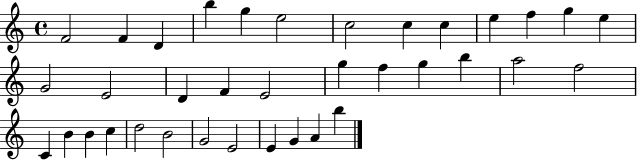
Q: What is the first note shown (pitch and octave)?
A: F4